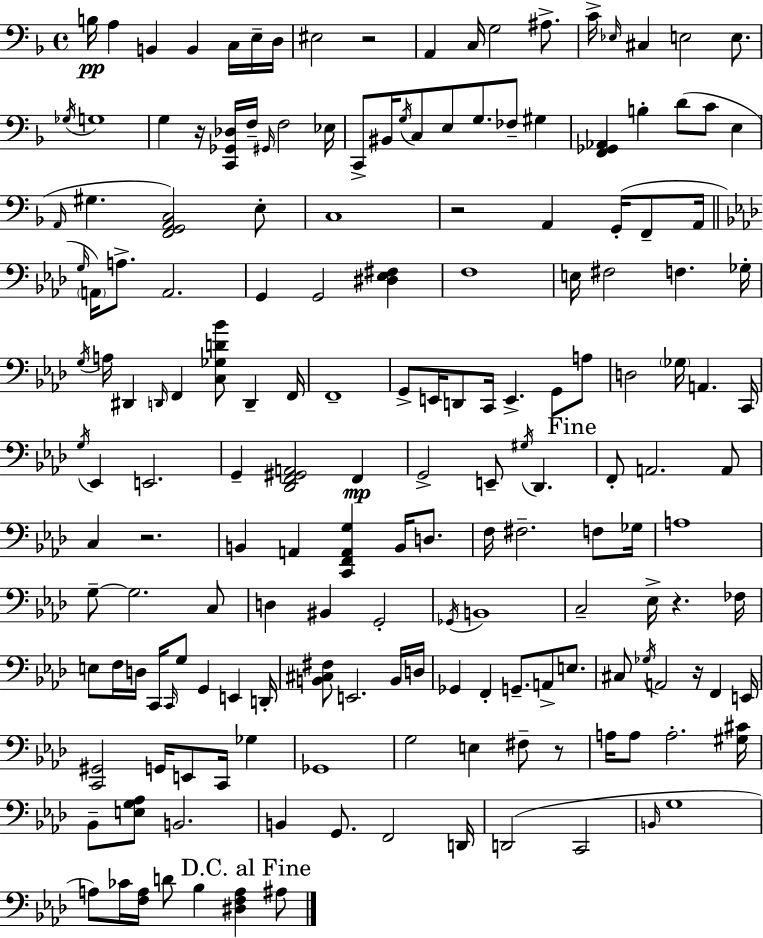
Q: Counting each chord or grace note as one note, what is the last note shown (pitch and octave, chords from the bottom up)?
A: A#3